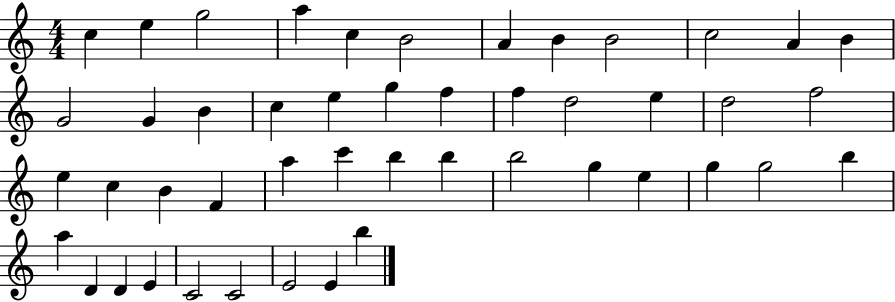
C5/q E5/q G5/h A5/q C5/q B4/h A4/q B4/q B4/h C5/h A4/q B4/q G4/h G4/q B4/q C5/q E5/q G5/q F5/q F5/q D5/h E5/q D5/h F5/h E5/q C5/q B4/q F4/q A5/q C6/q B5/q B5/q B5/h G5/q E5/q G5/q G5/h B5/q A5/q D4/q D4/q E4/q C4/h C4/h E4/h E4/q B5/q